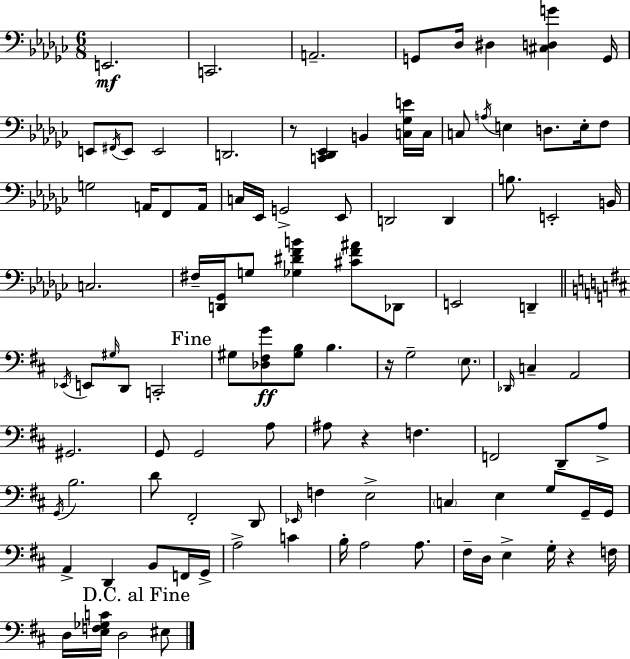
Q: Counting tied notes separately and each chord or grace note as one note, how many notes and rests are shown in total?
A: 104